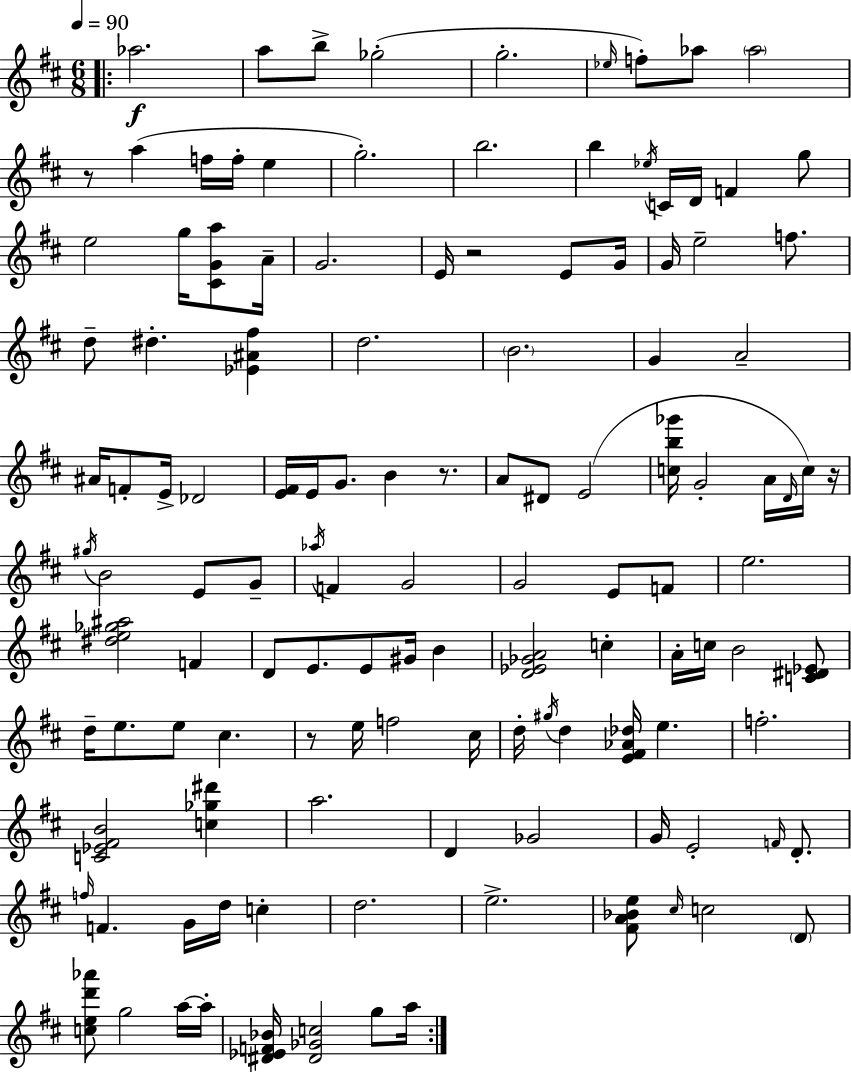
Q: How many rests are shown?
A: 5